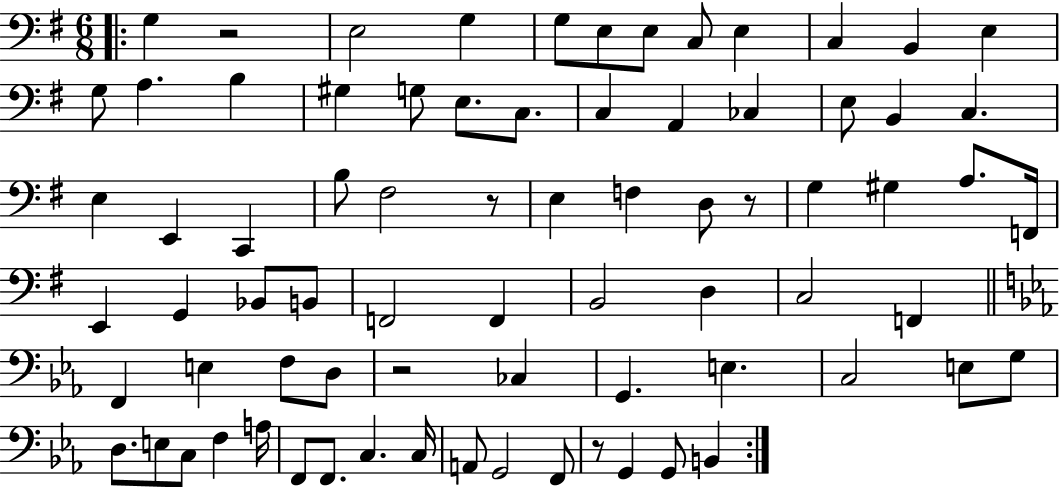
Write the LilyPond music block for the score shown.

{
  \clef bass
  \numericTimeSignature
  \time 6/8
  \key g \major
  \repeat volta 2 { \bar ".|:" g4 r2 | e2 g4 | g8 e8 e8 c8 e4 | c4 b,4 e4 | \break g8 a4. b4 | gis4 g8 e8. c8. | c4 a,4 ces4 | e8 b,4 c4. | \break e4 e,4 c,4 | b8 fis2 r8 | e4 f4 d8 r8 | g4 gis4 a8. f,16 | \break e,4 g,4 bes,8 b,8 | f,2 f,4 | b,2 d4 | c2 f,4 | \break \bar "||" \break \key c \minor f,4 e4 f8 d8 | r2 ces4 | g,4. e4. | c2 e8 g8 | \break d8. e8 c8 f4 a16 | f,8 f,8. c4. c16 | a,8 g,2 f,8 | r8 g,4 g,8 b,4 | \break }
}